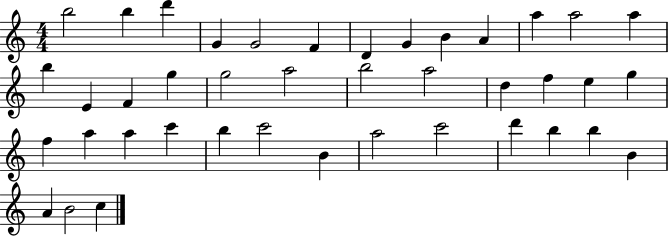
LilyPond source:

{
  \clef treble
  \numericTimeSignature
  \time 4/4
  \key c \major
  b''2 b''4 d'''4 | g'4 g'2 f'4 | d'4 g'4 b'4 a'4 | a''4 a''2 a''4 | \break b''4 e'4 f'4 g''4 | g''2 a''2 | b''2 a''2 | d''4 f''4 e''4 g''4 | \break f''4 a''4 a''4 c'''4 | b''4 c'''2 b'4 | a''2 c'''2 | d'''4 b''4 b''4 b'4 | \break a'4 b'2 c''4 | \bar "|."
}